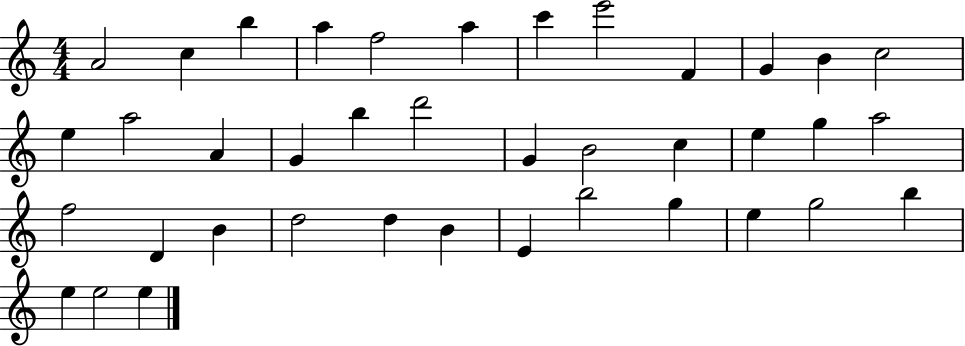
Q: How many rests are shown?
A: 0